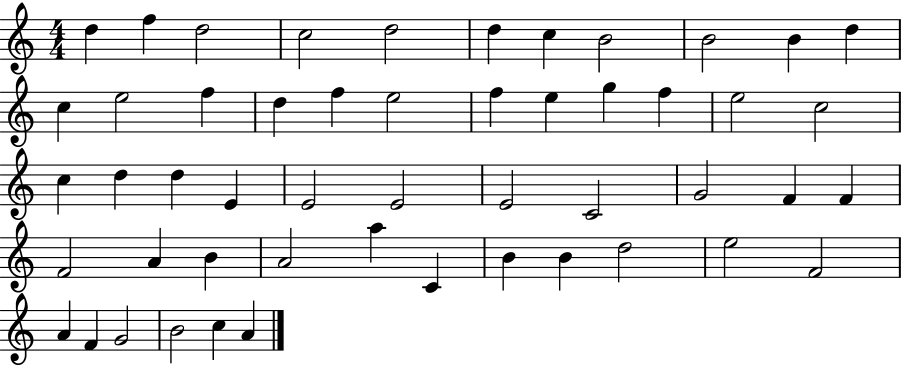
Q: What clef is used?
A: treble